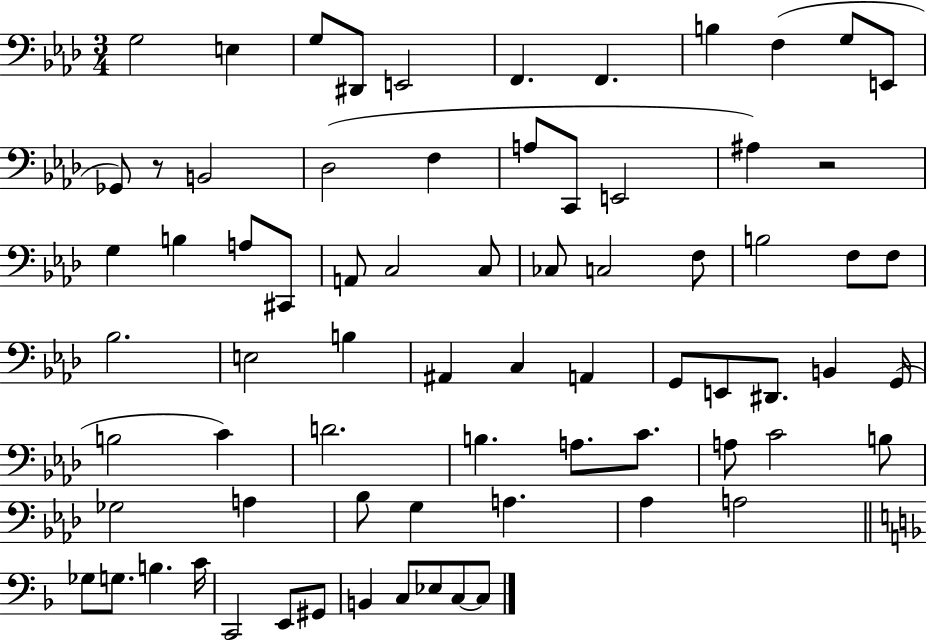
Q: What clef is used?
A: bass